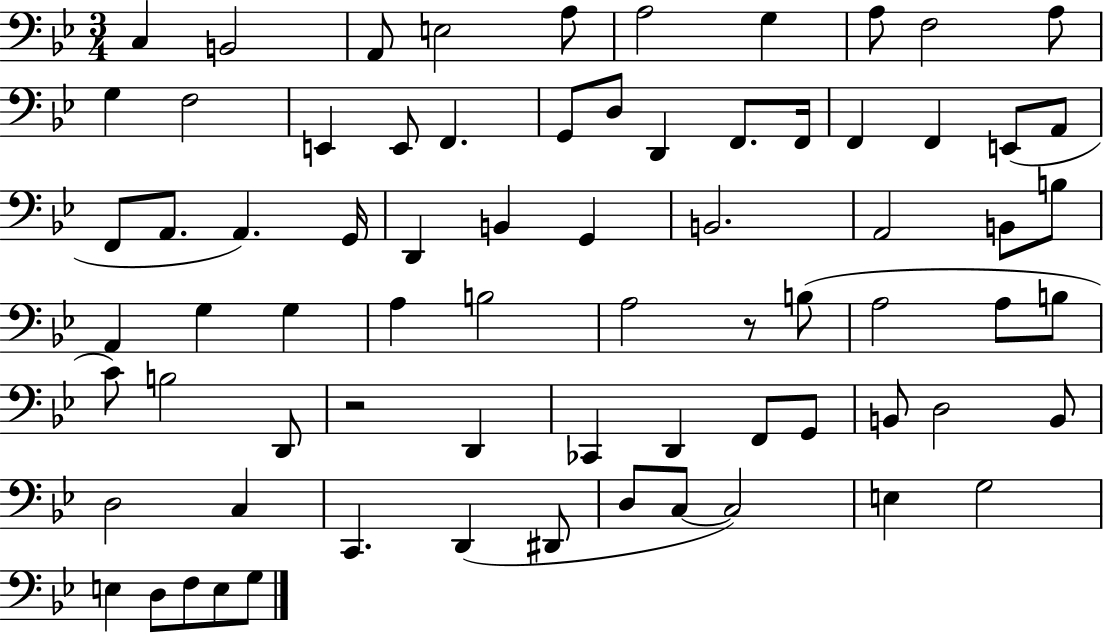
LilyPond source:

{
  \clef bass
  \numericTimeSignature
  \time 3/4
  \key bes \major
  c4 b,2 | a,8 e2 a8 | a2 g4 | a8 f2 a8 | \break g4 f2 | e,4 e,8 f,4. | g,8 d8 d,4 f,8. f,16 | f,4 f,4 e,8( a,8 | \break f,8 a,8. a,4.) g,16 | d,4 b,4 g,4 | b,2. | a,2 b,8 b8 | \break a,4 g4 g4 | a4 b2 | a2 r8 b8( | a2 a8 b8 | \break c'8) b2 d,8 | r2 d,4 | ces,4 d,4 f,8 g,8 | b,8 d2 b,8 | \break d2 c4 | c,4. d,4( dis,8 | d8 c8~ c2) | e4 g2 | \break e4 d8 f8 e8 g8 | \bar "|."
}